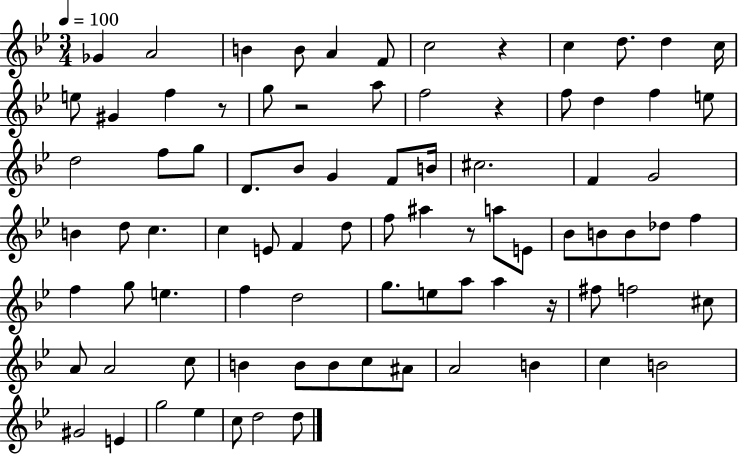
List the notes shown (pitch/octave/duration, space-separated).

Gb4/q A4/h B4/q B4/e A4/q F4/e C5/h R/q C5/q D5/e. D5/q C5/s E5/e G#4/q F5/q R/e G5/e R/h A5/e F5/h R/q F5/e D5/q F5/q E5/e D5/h F5/e G5/e D4/e. Bb4/e G4/q F4/e B4/s C#5/h. F4/q G4/h B4/q D5/e C5/q. C5/q E4/e F4/q D5/e F5/e A#5/q R/e A5/e E4/e Bb4/e B4/e B4/e Db5/e F5/q F5/q G5/e E5/q. F5/q D5/h G5/e. E5/e A5/e A5/q R/s F#5/e F5/h C#5/e A4/e A4/h C5/e B4/q B4/e B4/e C5/e A#4/e A4/h B4/q C5/q B4/h G#4/h E4/q G5/h Eb5/q C5/e D5/h D5/e